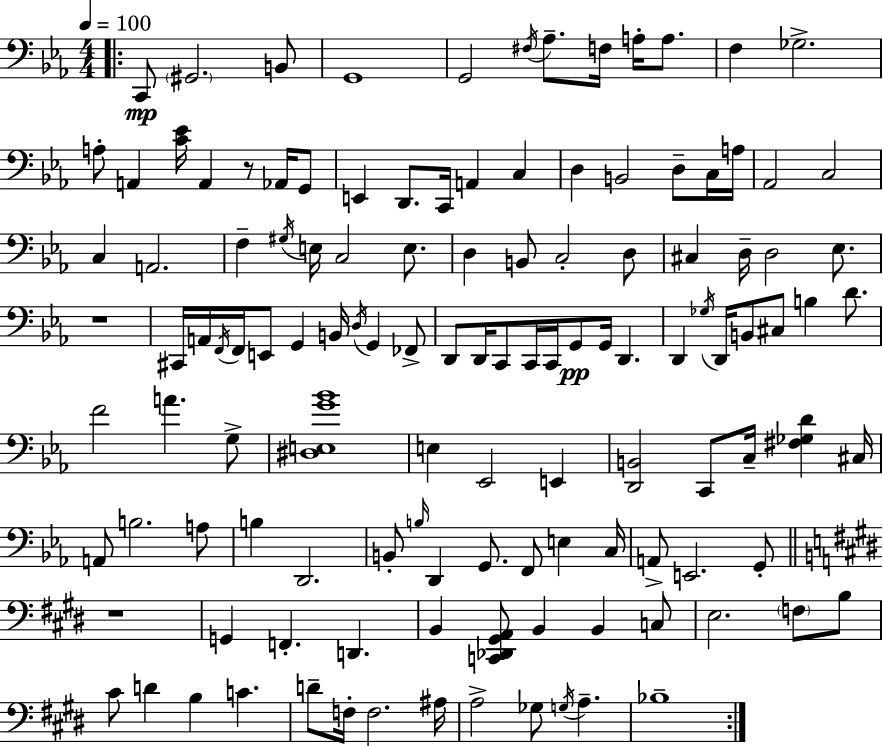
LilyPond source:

{
  \clef bass
  \numericTimeSignature
  \time 4/4
  \key ees \major
  \tempo 4 = 100
  \repeat volta 2 { \bar ".|:" c,8\mp \parenthesize gis,2. b,8 | g,1 | g,2 \acciaccatura { fis16 } aes8.-- f16 a16-. a8. | f4 ges2.-> | \break a8-. a,4 <c' ees'>16 a,4 r8 aes,16 g,8 | e,4 d,8. c,16 a,4 c4 | d4 b,2 d8-- c16 a16 | aes,2 c2 | \break c4 a,2. | f4-- \acciaccatura { gis16 } e16 c2 e8. | d4 b,8 c2-. d8 | cis4 d16-- d2 ees8. | \break r1 | cis,16 a,16 \acciaccatura { f,16 } f,16 e,8 g,4 b,16 \acciaccatura { d16 } g,4 fes,8-> | d,8 d,16 c,8 c,16 c,16 g,8\pp g,16 d,4. | d,4 \acciaccatura { ges16 } d,16 b,8 cis8 b4 d'8. | \break f'2 a'4. g8-> | <dis e g' bes'>1 | e4 ees,2 e,4 | <d, b,>2 c,8 c16-- <fis ges d'>4 cis16 | \break a,8 b2. a8 | b4 d,2. | b,8-. \grace { b16 } d,4 g,8. f,8 e4 c16 | a,8-> e,2. g,8-. | \break \bar "||" \break \key e \major r1 | g,4 f,4.-. d,4. | b,4 <c, des, gis, a,>8 b,4 b,4 c8 | e2. \parenthesize f8 b8 | \break cis'8 d'4 b4 c'4. | d'8-- f16-. f2. ais16 | a2-> ges8 \acciaccatura { g16 } a4.-- | bes1-- | \break }
}